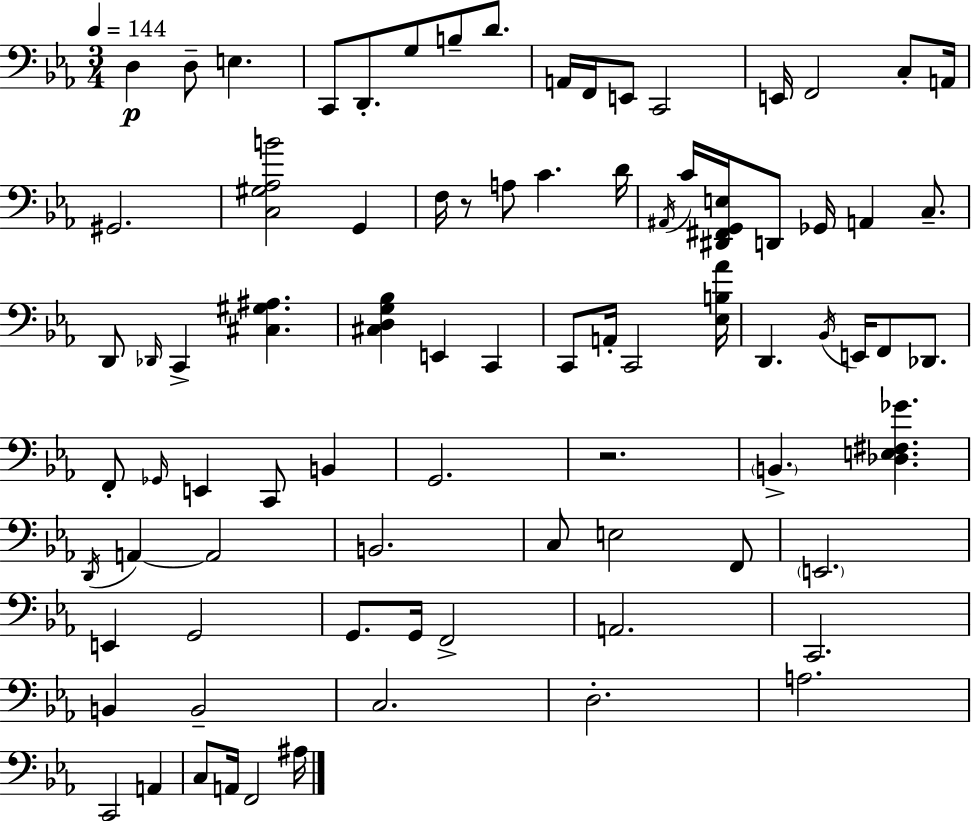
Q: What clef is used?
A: bass